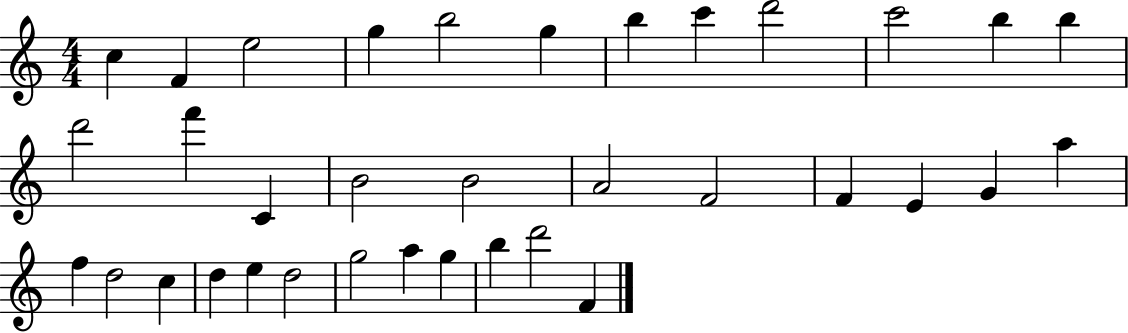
X:1
T:
M:4/4
L:1/8
K:C
c2 F2 e4 | g2 b4 g2 | b2 c'2 d'4 | c'4 b2 b2 |
d'4 f'2 C2 | B4 B4 | A4 F4 | F2 E2 G2 a2 |
f2 d4 c2 | d2 e2 d4 | g4 a2 g2 | b2 d'4 F2 |]